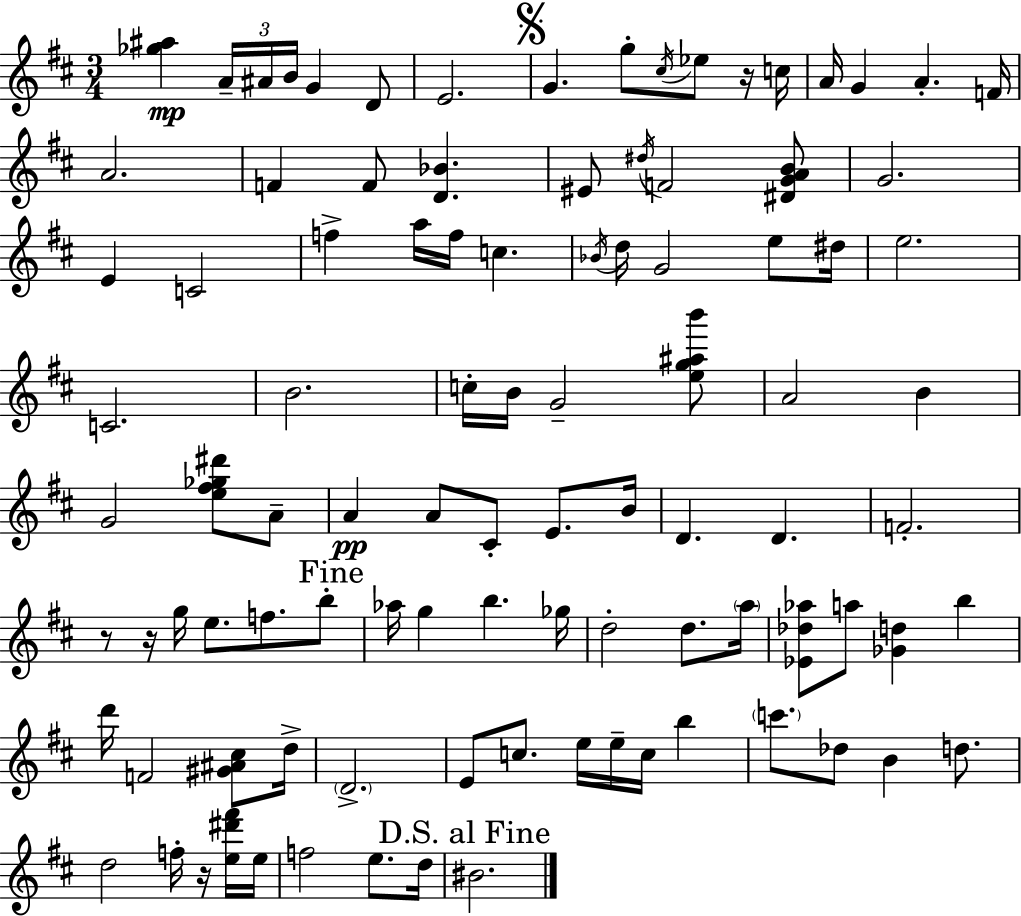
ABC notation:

X:1
T:
M:3/4
L:1/8
K:D
!mp![_g^a]2 (3!tenuto!=A/2 ^A/2 B/2 =G2 D | E6 !segno!| G3 .g {/c/2} _e z/2 =c/2 | A/2 G2 .A3 =F/2 |
A6 | =F2 =F [D_B]3 | ^E {/^d/2} =F4 [^DGAB] | G6 |
E2 =C4 | !accent!=f2 a/2 =f/2 =c3 | {/_B/2} d/2 G4 e ^d/2 | e6 |
=C6 | B6 | .=c/2 B/2 !tenuto!G4 [eg^ab'] | A4 B2 |
G4 [ef_g^d'] !tenuto!A | !pp!A2 A .C E3/2 B/2 | D3 D3 | .=F6 |
z z/2 g/2 e3/2 =f3/2 .b "^Fine"| _a/2 g2 b3 _g/2 | .d4 d3/2 a/2 | [_E_d_a] =a [_G=d]2 b2 |
d'/2 =F4 [^G^Ac] !accent!d/2 | !accent!D6 | E =c3/2 e/2 !tenuto!e/2 =c/2 b2 | =c'3/2 _d B2 =d3/2 |
d4 .=f/2 z/2 [e^d'^f']/2 e/2 | =f4 e3/2 d/2 | ^B6 "^D.S. al Fine"|]